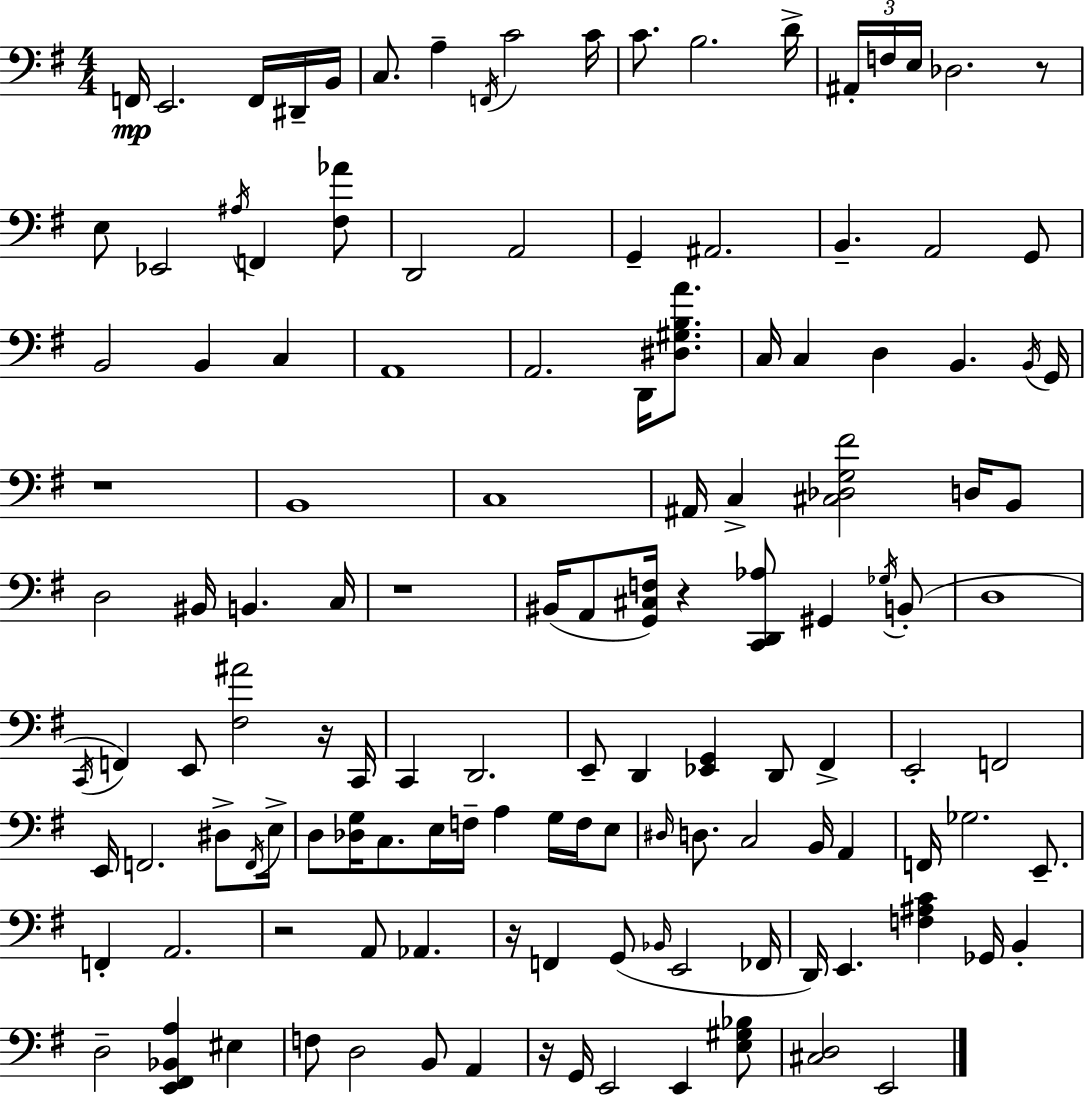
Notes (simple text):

F2/s E2/h. F2/s D#2/s B2/s C3/e. A3/q {F2/s} C4/h C4/s C4/e. B3/h. D4/s 3(A#2/s F3/s E3/s) Db3/h. R/e E3/e Eb2/h {A#3/s} F2/q [F#3,Ab4]/e D2/h A2/h G2/q A#2/h. B2/q. A2/h G2/e B2/h B2/q C3/q A2/w A2/h. D2/s [D#3,G#3,B3,A4]/e. C3/s C3/q D3/q B2/q. {B2/s} G2/s R/w B2/w C3/w A#2/s C3/q [C#3,Db3,G3,F#4]/h D3/s B2/e D3/h B#2/s B2/q. C3/s R/w B#2/s A2/e [G2,C#3,F3]/s R/q [C2,D2,Ab3]/e G#2/q {Gb3/s} B2/e D3/w {C2/s} F2/q E2/e [F#3,A#4]/h R/s C2/s C2/q D2/h. E2/e D2/q [Eb2,G2]/q D2/e F#2/q E2/h F2/h E2/s F2/h. D#3/e {F2/s} E3/s D3/e [Db3,G3]/s C3/e. E3/s F3/s A3/q G3/s F3/s E3/e {D#3/s} D3/e. C3/h B2/s A2/q F2/s Gb3/h. E2/e. F2/q A2/h. R/h A2/e Ab2/q. R/s F2/q G2/e {Bb2/s} E2/h Fb2/s D2/s E2/q. [F3,A#3,C4]/q Gb2/s B2/q D3/h [E2,F#2,Bb2,A3]/q E#3/q F3/e D3/h B2/e A2/q R/s G2/s E2/h E2/q [E3,G#3,Bb3]/e [C#3,D3]/h E2/h